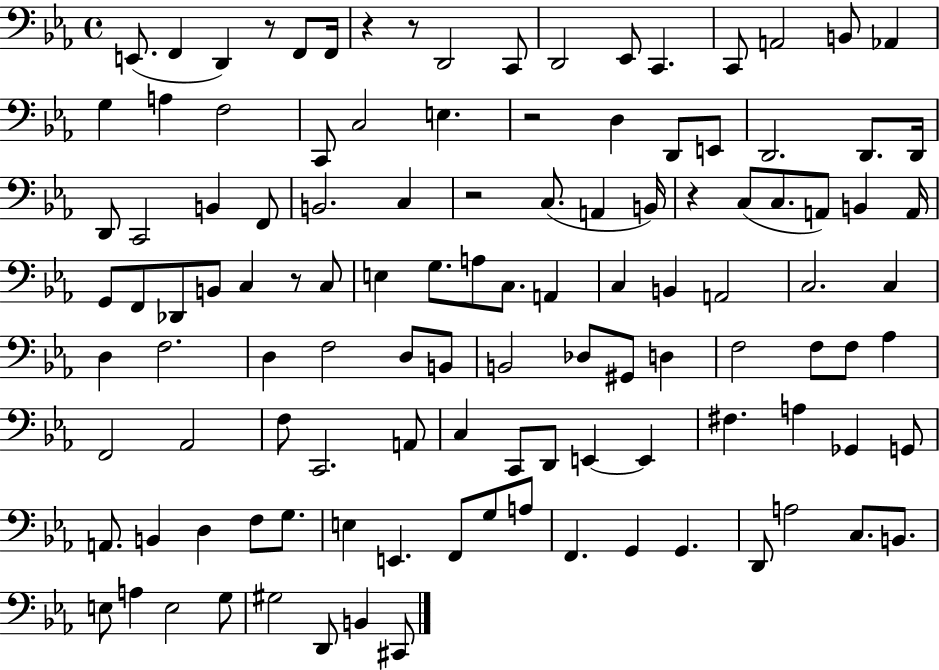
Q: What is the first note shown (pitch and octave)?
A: E2